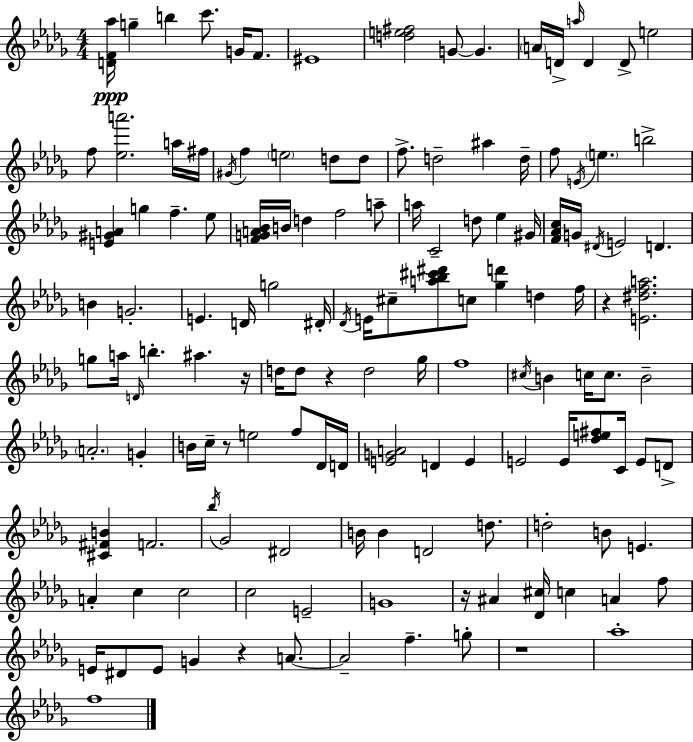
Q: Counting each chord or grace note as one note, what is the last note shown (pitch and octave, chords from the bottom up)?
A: F5